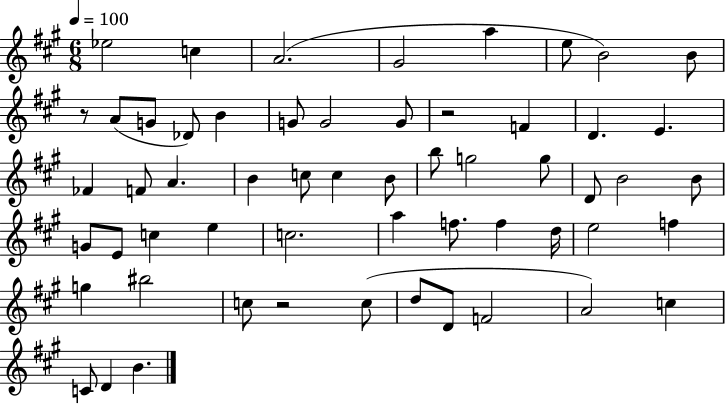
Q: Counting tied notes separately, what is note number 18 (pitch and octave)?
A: E4